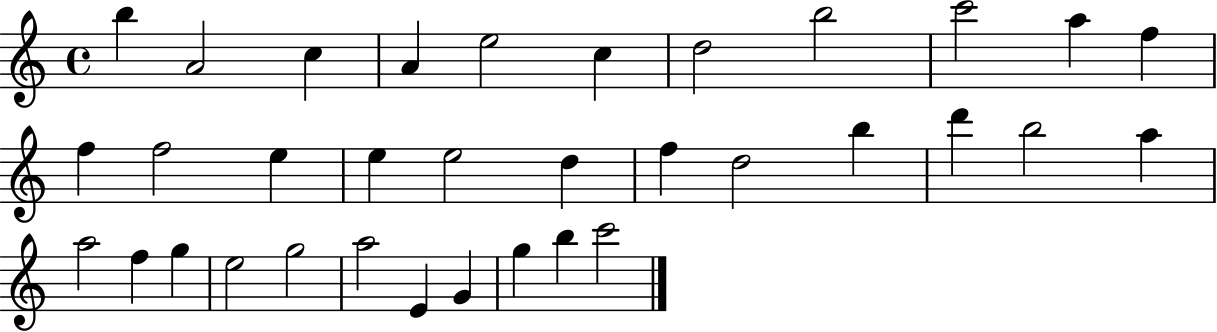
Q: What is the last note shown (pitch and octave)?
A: C6